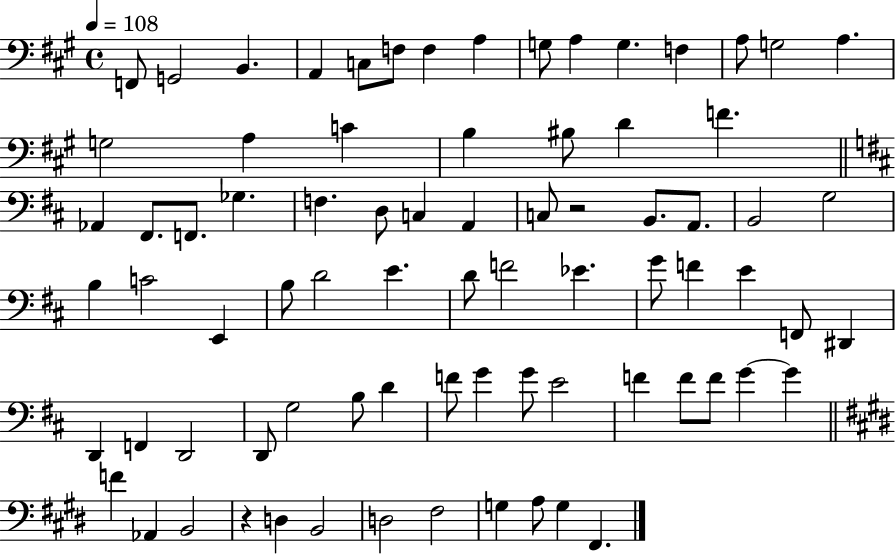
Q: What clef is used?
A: bass